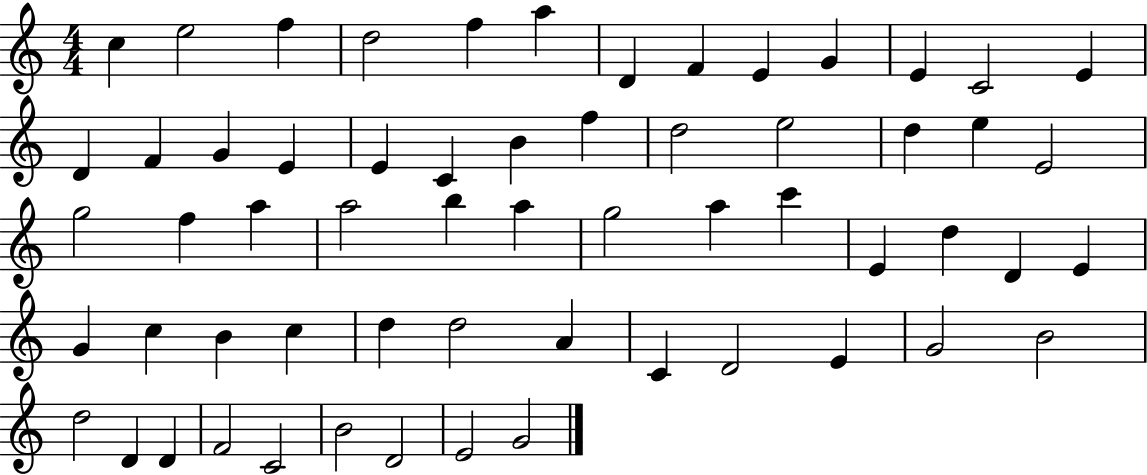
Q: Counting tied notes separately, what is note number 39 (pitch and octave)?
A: E4